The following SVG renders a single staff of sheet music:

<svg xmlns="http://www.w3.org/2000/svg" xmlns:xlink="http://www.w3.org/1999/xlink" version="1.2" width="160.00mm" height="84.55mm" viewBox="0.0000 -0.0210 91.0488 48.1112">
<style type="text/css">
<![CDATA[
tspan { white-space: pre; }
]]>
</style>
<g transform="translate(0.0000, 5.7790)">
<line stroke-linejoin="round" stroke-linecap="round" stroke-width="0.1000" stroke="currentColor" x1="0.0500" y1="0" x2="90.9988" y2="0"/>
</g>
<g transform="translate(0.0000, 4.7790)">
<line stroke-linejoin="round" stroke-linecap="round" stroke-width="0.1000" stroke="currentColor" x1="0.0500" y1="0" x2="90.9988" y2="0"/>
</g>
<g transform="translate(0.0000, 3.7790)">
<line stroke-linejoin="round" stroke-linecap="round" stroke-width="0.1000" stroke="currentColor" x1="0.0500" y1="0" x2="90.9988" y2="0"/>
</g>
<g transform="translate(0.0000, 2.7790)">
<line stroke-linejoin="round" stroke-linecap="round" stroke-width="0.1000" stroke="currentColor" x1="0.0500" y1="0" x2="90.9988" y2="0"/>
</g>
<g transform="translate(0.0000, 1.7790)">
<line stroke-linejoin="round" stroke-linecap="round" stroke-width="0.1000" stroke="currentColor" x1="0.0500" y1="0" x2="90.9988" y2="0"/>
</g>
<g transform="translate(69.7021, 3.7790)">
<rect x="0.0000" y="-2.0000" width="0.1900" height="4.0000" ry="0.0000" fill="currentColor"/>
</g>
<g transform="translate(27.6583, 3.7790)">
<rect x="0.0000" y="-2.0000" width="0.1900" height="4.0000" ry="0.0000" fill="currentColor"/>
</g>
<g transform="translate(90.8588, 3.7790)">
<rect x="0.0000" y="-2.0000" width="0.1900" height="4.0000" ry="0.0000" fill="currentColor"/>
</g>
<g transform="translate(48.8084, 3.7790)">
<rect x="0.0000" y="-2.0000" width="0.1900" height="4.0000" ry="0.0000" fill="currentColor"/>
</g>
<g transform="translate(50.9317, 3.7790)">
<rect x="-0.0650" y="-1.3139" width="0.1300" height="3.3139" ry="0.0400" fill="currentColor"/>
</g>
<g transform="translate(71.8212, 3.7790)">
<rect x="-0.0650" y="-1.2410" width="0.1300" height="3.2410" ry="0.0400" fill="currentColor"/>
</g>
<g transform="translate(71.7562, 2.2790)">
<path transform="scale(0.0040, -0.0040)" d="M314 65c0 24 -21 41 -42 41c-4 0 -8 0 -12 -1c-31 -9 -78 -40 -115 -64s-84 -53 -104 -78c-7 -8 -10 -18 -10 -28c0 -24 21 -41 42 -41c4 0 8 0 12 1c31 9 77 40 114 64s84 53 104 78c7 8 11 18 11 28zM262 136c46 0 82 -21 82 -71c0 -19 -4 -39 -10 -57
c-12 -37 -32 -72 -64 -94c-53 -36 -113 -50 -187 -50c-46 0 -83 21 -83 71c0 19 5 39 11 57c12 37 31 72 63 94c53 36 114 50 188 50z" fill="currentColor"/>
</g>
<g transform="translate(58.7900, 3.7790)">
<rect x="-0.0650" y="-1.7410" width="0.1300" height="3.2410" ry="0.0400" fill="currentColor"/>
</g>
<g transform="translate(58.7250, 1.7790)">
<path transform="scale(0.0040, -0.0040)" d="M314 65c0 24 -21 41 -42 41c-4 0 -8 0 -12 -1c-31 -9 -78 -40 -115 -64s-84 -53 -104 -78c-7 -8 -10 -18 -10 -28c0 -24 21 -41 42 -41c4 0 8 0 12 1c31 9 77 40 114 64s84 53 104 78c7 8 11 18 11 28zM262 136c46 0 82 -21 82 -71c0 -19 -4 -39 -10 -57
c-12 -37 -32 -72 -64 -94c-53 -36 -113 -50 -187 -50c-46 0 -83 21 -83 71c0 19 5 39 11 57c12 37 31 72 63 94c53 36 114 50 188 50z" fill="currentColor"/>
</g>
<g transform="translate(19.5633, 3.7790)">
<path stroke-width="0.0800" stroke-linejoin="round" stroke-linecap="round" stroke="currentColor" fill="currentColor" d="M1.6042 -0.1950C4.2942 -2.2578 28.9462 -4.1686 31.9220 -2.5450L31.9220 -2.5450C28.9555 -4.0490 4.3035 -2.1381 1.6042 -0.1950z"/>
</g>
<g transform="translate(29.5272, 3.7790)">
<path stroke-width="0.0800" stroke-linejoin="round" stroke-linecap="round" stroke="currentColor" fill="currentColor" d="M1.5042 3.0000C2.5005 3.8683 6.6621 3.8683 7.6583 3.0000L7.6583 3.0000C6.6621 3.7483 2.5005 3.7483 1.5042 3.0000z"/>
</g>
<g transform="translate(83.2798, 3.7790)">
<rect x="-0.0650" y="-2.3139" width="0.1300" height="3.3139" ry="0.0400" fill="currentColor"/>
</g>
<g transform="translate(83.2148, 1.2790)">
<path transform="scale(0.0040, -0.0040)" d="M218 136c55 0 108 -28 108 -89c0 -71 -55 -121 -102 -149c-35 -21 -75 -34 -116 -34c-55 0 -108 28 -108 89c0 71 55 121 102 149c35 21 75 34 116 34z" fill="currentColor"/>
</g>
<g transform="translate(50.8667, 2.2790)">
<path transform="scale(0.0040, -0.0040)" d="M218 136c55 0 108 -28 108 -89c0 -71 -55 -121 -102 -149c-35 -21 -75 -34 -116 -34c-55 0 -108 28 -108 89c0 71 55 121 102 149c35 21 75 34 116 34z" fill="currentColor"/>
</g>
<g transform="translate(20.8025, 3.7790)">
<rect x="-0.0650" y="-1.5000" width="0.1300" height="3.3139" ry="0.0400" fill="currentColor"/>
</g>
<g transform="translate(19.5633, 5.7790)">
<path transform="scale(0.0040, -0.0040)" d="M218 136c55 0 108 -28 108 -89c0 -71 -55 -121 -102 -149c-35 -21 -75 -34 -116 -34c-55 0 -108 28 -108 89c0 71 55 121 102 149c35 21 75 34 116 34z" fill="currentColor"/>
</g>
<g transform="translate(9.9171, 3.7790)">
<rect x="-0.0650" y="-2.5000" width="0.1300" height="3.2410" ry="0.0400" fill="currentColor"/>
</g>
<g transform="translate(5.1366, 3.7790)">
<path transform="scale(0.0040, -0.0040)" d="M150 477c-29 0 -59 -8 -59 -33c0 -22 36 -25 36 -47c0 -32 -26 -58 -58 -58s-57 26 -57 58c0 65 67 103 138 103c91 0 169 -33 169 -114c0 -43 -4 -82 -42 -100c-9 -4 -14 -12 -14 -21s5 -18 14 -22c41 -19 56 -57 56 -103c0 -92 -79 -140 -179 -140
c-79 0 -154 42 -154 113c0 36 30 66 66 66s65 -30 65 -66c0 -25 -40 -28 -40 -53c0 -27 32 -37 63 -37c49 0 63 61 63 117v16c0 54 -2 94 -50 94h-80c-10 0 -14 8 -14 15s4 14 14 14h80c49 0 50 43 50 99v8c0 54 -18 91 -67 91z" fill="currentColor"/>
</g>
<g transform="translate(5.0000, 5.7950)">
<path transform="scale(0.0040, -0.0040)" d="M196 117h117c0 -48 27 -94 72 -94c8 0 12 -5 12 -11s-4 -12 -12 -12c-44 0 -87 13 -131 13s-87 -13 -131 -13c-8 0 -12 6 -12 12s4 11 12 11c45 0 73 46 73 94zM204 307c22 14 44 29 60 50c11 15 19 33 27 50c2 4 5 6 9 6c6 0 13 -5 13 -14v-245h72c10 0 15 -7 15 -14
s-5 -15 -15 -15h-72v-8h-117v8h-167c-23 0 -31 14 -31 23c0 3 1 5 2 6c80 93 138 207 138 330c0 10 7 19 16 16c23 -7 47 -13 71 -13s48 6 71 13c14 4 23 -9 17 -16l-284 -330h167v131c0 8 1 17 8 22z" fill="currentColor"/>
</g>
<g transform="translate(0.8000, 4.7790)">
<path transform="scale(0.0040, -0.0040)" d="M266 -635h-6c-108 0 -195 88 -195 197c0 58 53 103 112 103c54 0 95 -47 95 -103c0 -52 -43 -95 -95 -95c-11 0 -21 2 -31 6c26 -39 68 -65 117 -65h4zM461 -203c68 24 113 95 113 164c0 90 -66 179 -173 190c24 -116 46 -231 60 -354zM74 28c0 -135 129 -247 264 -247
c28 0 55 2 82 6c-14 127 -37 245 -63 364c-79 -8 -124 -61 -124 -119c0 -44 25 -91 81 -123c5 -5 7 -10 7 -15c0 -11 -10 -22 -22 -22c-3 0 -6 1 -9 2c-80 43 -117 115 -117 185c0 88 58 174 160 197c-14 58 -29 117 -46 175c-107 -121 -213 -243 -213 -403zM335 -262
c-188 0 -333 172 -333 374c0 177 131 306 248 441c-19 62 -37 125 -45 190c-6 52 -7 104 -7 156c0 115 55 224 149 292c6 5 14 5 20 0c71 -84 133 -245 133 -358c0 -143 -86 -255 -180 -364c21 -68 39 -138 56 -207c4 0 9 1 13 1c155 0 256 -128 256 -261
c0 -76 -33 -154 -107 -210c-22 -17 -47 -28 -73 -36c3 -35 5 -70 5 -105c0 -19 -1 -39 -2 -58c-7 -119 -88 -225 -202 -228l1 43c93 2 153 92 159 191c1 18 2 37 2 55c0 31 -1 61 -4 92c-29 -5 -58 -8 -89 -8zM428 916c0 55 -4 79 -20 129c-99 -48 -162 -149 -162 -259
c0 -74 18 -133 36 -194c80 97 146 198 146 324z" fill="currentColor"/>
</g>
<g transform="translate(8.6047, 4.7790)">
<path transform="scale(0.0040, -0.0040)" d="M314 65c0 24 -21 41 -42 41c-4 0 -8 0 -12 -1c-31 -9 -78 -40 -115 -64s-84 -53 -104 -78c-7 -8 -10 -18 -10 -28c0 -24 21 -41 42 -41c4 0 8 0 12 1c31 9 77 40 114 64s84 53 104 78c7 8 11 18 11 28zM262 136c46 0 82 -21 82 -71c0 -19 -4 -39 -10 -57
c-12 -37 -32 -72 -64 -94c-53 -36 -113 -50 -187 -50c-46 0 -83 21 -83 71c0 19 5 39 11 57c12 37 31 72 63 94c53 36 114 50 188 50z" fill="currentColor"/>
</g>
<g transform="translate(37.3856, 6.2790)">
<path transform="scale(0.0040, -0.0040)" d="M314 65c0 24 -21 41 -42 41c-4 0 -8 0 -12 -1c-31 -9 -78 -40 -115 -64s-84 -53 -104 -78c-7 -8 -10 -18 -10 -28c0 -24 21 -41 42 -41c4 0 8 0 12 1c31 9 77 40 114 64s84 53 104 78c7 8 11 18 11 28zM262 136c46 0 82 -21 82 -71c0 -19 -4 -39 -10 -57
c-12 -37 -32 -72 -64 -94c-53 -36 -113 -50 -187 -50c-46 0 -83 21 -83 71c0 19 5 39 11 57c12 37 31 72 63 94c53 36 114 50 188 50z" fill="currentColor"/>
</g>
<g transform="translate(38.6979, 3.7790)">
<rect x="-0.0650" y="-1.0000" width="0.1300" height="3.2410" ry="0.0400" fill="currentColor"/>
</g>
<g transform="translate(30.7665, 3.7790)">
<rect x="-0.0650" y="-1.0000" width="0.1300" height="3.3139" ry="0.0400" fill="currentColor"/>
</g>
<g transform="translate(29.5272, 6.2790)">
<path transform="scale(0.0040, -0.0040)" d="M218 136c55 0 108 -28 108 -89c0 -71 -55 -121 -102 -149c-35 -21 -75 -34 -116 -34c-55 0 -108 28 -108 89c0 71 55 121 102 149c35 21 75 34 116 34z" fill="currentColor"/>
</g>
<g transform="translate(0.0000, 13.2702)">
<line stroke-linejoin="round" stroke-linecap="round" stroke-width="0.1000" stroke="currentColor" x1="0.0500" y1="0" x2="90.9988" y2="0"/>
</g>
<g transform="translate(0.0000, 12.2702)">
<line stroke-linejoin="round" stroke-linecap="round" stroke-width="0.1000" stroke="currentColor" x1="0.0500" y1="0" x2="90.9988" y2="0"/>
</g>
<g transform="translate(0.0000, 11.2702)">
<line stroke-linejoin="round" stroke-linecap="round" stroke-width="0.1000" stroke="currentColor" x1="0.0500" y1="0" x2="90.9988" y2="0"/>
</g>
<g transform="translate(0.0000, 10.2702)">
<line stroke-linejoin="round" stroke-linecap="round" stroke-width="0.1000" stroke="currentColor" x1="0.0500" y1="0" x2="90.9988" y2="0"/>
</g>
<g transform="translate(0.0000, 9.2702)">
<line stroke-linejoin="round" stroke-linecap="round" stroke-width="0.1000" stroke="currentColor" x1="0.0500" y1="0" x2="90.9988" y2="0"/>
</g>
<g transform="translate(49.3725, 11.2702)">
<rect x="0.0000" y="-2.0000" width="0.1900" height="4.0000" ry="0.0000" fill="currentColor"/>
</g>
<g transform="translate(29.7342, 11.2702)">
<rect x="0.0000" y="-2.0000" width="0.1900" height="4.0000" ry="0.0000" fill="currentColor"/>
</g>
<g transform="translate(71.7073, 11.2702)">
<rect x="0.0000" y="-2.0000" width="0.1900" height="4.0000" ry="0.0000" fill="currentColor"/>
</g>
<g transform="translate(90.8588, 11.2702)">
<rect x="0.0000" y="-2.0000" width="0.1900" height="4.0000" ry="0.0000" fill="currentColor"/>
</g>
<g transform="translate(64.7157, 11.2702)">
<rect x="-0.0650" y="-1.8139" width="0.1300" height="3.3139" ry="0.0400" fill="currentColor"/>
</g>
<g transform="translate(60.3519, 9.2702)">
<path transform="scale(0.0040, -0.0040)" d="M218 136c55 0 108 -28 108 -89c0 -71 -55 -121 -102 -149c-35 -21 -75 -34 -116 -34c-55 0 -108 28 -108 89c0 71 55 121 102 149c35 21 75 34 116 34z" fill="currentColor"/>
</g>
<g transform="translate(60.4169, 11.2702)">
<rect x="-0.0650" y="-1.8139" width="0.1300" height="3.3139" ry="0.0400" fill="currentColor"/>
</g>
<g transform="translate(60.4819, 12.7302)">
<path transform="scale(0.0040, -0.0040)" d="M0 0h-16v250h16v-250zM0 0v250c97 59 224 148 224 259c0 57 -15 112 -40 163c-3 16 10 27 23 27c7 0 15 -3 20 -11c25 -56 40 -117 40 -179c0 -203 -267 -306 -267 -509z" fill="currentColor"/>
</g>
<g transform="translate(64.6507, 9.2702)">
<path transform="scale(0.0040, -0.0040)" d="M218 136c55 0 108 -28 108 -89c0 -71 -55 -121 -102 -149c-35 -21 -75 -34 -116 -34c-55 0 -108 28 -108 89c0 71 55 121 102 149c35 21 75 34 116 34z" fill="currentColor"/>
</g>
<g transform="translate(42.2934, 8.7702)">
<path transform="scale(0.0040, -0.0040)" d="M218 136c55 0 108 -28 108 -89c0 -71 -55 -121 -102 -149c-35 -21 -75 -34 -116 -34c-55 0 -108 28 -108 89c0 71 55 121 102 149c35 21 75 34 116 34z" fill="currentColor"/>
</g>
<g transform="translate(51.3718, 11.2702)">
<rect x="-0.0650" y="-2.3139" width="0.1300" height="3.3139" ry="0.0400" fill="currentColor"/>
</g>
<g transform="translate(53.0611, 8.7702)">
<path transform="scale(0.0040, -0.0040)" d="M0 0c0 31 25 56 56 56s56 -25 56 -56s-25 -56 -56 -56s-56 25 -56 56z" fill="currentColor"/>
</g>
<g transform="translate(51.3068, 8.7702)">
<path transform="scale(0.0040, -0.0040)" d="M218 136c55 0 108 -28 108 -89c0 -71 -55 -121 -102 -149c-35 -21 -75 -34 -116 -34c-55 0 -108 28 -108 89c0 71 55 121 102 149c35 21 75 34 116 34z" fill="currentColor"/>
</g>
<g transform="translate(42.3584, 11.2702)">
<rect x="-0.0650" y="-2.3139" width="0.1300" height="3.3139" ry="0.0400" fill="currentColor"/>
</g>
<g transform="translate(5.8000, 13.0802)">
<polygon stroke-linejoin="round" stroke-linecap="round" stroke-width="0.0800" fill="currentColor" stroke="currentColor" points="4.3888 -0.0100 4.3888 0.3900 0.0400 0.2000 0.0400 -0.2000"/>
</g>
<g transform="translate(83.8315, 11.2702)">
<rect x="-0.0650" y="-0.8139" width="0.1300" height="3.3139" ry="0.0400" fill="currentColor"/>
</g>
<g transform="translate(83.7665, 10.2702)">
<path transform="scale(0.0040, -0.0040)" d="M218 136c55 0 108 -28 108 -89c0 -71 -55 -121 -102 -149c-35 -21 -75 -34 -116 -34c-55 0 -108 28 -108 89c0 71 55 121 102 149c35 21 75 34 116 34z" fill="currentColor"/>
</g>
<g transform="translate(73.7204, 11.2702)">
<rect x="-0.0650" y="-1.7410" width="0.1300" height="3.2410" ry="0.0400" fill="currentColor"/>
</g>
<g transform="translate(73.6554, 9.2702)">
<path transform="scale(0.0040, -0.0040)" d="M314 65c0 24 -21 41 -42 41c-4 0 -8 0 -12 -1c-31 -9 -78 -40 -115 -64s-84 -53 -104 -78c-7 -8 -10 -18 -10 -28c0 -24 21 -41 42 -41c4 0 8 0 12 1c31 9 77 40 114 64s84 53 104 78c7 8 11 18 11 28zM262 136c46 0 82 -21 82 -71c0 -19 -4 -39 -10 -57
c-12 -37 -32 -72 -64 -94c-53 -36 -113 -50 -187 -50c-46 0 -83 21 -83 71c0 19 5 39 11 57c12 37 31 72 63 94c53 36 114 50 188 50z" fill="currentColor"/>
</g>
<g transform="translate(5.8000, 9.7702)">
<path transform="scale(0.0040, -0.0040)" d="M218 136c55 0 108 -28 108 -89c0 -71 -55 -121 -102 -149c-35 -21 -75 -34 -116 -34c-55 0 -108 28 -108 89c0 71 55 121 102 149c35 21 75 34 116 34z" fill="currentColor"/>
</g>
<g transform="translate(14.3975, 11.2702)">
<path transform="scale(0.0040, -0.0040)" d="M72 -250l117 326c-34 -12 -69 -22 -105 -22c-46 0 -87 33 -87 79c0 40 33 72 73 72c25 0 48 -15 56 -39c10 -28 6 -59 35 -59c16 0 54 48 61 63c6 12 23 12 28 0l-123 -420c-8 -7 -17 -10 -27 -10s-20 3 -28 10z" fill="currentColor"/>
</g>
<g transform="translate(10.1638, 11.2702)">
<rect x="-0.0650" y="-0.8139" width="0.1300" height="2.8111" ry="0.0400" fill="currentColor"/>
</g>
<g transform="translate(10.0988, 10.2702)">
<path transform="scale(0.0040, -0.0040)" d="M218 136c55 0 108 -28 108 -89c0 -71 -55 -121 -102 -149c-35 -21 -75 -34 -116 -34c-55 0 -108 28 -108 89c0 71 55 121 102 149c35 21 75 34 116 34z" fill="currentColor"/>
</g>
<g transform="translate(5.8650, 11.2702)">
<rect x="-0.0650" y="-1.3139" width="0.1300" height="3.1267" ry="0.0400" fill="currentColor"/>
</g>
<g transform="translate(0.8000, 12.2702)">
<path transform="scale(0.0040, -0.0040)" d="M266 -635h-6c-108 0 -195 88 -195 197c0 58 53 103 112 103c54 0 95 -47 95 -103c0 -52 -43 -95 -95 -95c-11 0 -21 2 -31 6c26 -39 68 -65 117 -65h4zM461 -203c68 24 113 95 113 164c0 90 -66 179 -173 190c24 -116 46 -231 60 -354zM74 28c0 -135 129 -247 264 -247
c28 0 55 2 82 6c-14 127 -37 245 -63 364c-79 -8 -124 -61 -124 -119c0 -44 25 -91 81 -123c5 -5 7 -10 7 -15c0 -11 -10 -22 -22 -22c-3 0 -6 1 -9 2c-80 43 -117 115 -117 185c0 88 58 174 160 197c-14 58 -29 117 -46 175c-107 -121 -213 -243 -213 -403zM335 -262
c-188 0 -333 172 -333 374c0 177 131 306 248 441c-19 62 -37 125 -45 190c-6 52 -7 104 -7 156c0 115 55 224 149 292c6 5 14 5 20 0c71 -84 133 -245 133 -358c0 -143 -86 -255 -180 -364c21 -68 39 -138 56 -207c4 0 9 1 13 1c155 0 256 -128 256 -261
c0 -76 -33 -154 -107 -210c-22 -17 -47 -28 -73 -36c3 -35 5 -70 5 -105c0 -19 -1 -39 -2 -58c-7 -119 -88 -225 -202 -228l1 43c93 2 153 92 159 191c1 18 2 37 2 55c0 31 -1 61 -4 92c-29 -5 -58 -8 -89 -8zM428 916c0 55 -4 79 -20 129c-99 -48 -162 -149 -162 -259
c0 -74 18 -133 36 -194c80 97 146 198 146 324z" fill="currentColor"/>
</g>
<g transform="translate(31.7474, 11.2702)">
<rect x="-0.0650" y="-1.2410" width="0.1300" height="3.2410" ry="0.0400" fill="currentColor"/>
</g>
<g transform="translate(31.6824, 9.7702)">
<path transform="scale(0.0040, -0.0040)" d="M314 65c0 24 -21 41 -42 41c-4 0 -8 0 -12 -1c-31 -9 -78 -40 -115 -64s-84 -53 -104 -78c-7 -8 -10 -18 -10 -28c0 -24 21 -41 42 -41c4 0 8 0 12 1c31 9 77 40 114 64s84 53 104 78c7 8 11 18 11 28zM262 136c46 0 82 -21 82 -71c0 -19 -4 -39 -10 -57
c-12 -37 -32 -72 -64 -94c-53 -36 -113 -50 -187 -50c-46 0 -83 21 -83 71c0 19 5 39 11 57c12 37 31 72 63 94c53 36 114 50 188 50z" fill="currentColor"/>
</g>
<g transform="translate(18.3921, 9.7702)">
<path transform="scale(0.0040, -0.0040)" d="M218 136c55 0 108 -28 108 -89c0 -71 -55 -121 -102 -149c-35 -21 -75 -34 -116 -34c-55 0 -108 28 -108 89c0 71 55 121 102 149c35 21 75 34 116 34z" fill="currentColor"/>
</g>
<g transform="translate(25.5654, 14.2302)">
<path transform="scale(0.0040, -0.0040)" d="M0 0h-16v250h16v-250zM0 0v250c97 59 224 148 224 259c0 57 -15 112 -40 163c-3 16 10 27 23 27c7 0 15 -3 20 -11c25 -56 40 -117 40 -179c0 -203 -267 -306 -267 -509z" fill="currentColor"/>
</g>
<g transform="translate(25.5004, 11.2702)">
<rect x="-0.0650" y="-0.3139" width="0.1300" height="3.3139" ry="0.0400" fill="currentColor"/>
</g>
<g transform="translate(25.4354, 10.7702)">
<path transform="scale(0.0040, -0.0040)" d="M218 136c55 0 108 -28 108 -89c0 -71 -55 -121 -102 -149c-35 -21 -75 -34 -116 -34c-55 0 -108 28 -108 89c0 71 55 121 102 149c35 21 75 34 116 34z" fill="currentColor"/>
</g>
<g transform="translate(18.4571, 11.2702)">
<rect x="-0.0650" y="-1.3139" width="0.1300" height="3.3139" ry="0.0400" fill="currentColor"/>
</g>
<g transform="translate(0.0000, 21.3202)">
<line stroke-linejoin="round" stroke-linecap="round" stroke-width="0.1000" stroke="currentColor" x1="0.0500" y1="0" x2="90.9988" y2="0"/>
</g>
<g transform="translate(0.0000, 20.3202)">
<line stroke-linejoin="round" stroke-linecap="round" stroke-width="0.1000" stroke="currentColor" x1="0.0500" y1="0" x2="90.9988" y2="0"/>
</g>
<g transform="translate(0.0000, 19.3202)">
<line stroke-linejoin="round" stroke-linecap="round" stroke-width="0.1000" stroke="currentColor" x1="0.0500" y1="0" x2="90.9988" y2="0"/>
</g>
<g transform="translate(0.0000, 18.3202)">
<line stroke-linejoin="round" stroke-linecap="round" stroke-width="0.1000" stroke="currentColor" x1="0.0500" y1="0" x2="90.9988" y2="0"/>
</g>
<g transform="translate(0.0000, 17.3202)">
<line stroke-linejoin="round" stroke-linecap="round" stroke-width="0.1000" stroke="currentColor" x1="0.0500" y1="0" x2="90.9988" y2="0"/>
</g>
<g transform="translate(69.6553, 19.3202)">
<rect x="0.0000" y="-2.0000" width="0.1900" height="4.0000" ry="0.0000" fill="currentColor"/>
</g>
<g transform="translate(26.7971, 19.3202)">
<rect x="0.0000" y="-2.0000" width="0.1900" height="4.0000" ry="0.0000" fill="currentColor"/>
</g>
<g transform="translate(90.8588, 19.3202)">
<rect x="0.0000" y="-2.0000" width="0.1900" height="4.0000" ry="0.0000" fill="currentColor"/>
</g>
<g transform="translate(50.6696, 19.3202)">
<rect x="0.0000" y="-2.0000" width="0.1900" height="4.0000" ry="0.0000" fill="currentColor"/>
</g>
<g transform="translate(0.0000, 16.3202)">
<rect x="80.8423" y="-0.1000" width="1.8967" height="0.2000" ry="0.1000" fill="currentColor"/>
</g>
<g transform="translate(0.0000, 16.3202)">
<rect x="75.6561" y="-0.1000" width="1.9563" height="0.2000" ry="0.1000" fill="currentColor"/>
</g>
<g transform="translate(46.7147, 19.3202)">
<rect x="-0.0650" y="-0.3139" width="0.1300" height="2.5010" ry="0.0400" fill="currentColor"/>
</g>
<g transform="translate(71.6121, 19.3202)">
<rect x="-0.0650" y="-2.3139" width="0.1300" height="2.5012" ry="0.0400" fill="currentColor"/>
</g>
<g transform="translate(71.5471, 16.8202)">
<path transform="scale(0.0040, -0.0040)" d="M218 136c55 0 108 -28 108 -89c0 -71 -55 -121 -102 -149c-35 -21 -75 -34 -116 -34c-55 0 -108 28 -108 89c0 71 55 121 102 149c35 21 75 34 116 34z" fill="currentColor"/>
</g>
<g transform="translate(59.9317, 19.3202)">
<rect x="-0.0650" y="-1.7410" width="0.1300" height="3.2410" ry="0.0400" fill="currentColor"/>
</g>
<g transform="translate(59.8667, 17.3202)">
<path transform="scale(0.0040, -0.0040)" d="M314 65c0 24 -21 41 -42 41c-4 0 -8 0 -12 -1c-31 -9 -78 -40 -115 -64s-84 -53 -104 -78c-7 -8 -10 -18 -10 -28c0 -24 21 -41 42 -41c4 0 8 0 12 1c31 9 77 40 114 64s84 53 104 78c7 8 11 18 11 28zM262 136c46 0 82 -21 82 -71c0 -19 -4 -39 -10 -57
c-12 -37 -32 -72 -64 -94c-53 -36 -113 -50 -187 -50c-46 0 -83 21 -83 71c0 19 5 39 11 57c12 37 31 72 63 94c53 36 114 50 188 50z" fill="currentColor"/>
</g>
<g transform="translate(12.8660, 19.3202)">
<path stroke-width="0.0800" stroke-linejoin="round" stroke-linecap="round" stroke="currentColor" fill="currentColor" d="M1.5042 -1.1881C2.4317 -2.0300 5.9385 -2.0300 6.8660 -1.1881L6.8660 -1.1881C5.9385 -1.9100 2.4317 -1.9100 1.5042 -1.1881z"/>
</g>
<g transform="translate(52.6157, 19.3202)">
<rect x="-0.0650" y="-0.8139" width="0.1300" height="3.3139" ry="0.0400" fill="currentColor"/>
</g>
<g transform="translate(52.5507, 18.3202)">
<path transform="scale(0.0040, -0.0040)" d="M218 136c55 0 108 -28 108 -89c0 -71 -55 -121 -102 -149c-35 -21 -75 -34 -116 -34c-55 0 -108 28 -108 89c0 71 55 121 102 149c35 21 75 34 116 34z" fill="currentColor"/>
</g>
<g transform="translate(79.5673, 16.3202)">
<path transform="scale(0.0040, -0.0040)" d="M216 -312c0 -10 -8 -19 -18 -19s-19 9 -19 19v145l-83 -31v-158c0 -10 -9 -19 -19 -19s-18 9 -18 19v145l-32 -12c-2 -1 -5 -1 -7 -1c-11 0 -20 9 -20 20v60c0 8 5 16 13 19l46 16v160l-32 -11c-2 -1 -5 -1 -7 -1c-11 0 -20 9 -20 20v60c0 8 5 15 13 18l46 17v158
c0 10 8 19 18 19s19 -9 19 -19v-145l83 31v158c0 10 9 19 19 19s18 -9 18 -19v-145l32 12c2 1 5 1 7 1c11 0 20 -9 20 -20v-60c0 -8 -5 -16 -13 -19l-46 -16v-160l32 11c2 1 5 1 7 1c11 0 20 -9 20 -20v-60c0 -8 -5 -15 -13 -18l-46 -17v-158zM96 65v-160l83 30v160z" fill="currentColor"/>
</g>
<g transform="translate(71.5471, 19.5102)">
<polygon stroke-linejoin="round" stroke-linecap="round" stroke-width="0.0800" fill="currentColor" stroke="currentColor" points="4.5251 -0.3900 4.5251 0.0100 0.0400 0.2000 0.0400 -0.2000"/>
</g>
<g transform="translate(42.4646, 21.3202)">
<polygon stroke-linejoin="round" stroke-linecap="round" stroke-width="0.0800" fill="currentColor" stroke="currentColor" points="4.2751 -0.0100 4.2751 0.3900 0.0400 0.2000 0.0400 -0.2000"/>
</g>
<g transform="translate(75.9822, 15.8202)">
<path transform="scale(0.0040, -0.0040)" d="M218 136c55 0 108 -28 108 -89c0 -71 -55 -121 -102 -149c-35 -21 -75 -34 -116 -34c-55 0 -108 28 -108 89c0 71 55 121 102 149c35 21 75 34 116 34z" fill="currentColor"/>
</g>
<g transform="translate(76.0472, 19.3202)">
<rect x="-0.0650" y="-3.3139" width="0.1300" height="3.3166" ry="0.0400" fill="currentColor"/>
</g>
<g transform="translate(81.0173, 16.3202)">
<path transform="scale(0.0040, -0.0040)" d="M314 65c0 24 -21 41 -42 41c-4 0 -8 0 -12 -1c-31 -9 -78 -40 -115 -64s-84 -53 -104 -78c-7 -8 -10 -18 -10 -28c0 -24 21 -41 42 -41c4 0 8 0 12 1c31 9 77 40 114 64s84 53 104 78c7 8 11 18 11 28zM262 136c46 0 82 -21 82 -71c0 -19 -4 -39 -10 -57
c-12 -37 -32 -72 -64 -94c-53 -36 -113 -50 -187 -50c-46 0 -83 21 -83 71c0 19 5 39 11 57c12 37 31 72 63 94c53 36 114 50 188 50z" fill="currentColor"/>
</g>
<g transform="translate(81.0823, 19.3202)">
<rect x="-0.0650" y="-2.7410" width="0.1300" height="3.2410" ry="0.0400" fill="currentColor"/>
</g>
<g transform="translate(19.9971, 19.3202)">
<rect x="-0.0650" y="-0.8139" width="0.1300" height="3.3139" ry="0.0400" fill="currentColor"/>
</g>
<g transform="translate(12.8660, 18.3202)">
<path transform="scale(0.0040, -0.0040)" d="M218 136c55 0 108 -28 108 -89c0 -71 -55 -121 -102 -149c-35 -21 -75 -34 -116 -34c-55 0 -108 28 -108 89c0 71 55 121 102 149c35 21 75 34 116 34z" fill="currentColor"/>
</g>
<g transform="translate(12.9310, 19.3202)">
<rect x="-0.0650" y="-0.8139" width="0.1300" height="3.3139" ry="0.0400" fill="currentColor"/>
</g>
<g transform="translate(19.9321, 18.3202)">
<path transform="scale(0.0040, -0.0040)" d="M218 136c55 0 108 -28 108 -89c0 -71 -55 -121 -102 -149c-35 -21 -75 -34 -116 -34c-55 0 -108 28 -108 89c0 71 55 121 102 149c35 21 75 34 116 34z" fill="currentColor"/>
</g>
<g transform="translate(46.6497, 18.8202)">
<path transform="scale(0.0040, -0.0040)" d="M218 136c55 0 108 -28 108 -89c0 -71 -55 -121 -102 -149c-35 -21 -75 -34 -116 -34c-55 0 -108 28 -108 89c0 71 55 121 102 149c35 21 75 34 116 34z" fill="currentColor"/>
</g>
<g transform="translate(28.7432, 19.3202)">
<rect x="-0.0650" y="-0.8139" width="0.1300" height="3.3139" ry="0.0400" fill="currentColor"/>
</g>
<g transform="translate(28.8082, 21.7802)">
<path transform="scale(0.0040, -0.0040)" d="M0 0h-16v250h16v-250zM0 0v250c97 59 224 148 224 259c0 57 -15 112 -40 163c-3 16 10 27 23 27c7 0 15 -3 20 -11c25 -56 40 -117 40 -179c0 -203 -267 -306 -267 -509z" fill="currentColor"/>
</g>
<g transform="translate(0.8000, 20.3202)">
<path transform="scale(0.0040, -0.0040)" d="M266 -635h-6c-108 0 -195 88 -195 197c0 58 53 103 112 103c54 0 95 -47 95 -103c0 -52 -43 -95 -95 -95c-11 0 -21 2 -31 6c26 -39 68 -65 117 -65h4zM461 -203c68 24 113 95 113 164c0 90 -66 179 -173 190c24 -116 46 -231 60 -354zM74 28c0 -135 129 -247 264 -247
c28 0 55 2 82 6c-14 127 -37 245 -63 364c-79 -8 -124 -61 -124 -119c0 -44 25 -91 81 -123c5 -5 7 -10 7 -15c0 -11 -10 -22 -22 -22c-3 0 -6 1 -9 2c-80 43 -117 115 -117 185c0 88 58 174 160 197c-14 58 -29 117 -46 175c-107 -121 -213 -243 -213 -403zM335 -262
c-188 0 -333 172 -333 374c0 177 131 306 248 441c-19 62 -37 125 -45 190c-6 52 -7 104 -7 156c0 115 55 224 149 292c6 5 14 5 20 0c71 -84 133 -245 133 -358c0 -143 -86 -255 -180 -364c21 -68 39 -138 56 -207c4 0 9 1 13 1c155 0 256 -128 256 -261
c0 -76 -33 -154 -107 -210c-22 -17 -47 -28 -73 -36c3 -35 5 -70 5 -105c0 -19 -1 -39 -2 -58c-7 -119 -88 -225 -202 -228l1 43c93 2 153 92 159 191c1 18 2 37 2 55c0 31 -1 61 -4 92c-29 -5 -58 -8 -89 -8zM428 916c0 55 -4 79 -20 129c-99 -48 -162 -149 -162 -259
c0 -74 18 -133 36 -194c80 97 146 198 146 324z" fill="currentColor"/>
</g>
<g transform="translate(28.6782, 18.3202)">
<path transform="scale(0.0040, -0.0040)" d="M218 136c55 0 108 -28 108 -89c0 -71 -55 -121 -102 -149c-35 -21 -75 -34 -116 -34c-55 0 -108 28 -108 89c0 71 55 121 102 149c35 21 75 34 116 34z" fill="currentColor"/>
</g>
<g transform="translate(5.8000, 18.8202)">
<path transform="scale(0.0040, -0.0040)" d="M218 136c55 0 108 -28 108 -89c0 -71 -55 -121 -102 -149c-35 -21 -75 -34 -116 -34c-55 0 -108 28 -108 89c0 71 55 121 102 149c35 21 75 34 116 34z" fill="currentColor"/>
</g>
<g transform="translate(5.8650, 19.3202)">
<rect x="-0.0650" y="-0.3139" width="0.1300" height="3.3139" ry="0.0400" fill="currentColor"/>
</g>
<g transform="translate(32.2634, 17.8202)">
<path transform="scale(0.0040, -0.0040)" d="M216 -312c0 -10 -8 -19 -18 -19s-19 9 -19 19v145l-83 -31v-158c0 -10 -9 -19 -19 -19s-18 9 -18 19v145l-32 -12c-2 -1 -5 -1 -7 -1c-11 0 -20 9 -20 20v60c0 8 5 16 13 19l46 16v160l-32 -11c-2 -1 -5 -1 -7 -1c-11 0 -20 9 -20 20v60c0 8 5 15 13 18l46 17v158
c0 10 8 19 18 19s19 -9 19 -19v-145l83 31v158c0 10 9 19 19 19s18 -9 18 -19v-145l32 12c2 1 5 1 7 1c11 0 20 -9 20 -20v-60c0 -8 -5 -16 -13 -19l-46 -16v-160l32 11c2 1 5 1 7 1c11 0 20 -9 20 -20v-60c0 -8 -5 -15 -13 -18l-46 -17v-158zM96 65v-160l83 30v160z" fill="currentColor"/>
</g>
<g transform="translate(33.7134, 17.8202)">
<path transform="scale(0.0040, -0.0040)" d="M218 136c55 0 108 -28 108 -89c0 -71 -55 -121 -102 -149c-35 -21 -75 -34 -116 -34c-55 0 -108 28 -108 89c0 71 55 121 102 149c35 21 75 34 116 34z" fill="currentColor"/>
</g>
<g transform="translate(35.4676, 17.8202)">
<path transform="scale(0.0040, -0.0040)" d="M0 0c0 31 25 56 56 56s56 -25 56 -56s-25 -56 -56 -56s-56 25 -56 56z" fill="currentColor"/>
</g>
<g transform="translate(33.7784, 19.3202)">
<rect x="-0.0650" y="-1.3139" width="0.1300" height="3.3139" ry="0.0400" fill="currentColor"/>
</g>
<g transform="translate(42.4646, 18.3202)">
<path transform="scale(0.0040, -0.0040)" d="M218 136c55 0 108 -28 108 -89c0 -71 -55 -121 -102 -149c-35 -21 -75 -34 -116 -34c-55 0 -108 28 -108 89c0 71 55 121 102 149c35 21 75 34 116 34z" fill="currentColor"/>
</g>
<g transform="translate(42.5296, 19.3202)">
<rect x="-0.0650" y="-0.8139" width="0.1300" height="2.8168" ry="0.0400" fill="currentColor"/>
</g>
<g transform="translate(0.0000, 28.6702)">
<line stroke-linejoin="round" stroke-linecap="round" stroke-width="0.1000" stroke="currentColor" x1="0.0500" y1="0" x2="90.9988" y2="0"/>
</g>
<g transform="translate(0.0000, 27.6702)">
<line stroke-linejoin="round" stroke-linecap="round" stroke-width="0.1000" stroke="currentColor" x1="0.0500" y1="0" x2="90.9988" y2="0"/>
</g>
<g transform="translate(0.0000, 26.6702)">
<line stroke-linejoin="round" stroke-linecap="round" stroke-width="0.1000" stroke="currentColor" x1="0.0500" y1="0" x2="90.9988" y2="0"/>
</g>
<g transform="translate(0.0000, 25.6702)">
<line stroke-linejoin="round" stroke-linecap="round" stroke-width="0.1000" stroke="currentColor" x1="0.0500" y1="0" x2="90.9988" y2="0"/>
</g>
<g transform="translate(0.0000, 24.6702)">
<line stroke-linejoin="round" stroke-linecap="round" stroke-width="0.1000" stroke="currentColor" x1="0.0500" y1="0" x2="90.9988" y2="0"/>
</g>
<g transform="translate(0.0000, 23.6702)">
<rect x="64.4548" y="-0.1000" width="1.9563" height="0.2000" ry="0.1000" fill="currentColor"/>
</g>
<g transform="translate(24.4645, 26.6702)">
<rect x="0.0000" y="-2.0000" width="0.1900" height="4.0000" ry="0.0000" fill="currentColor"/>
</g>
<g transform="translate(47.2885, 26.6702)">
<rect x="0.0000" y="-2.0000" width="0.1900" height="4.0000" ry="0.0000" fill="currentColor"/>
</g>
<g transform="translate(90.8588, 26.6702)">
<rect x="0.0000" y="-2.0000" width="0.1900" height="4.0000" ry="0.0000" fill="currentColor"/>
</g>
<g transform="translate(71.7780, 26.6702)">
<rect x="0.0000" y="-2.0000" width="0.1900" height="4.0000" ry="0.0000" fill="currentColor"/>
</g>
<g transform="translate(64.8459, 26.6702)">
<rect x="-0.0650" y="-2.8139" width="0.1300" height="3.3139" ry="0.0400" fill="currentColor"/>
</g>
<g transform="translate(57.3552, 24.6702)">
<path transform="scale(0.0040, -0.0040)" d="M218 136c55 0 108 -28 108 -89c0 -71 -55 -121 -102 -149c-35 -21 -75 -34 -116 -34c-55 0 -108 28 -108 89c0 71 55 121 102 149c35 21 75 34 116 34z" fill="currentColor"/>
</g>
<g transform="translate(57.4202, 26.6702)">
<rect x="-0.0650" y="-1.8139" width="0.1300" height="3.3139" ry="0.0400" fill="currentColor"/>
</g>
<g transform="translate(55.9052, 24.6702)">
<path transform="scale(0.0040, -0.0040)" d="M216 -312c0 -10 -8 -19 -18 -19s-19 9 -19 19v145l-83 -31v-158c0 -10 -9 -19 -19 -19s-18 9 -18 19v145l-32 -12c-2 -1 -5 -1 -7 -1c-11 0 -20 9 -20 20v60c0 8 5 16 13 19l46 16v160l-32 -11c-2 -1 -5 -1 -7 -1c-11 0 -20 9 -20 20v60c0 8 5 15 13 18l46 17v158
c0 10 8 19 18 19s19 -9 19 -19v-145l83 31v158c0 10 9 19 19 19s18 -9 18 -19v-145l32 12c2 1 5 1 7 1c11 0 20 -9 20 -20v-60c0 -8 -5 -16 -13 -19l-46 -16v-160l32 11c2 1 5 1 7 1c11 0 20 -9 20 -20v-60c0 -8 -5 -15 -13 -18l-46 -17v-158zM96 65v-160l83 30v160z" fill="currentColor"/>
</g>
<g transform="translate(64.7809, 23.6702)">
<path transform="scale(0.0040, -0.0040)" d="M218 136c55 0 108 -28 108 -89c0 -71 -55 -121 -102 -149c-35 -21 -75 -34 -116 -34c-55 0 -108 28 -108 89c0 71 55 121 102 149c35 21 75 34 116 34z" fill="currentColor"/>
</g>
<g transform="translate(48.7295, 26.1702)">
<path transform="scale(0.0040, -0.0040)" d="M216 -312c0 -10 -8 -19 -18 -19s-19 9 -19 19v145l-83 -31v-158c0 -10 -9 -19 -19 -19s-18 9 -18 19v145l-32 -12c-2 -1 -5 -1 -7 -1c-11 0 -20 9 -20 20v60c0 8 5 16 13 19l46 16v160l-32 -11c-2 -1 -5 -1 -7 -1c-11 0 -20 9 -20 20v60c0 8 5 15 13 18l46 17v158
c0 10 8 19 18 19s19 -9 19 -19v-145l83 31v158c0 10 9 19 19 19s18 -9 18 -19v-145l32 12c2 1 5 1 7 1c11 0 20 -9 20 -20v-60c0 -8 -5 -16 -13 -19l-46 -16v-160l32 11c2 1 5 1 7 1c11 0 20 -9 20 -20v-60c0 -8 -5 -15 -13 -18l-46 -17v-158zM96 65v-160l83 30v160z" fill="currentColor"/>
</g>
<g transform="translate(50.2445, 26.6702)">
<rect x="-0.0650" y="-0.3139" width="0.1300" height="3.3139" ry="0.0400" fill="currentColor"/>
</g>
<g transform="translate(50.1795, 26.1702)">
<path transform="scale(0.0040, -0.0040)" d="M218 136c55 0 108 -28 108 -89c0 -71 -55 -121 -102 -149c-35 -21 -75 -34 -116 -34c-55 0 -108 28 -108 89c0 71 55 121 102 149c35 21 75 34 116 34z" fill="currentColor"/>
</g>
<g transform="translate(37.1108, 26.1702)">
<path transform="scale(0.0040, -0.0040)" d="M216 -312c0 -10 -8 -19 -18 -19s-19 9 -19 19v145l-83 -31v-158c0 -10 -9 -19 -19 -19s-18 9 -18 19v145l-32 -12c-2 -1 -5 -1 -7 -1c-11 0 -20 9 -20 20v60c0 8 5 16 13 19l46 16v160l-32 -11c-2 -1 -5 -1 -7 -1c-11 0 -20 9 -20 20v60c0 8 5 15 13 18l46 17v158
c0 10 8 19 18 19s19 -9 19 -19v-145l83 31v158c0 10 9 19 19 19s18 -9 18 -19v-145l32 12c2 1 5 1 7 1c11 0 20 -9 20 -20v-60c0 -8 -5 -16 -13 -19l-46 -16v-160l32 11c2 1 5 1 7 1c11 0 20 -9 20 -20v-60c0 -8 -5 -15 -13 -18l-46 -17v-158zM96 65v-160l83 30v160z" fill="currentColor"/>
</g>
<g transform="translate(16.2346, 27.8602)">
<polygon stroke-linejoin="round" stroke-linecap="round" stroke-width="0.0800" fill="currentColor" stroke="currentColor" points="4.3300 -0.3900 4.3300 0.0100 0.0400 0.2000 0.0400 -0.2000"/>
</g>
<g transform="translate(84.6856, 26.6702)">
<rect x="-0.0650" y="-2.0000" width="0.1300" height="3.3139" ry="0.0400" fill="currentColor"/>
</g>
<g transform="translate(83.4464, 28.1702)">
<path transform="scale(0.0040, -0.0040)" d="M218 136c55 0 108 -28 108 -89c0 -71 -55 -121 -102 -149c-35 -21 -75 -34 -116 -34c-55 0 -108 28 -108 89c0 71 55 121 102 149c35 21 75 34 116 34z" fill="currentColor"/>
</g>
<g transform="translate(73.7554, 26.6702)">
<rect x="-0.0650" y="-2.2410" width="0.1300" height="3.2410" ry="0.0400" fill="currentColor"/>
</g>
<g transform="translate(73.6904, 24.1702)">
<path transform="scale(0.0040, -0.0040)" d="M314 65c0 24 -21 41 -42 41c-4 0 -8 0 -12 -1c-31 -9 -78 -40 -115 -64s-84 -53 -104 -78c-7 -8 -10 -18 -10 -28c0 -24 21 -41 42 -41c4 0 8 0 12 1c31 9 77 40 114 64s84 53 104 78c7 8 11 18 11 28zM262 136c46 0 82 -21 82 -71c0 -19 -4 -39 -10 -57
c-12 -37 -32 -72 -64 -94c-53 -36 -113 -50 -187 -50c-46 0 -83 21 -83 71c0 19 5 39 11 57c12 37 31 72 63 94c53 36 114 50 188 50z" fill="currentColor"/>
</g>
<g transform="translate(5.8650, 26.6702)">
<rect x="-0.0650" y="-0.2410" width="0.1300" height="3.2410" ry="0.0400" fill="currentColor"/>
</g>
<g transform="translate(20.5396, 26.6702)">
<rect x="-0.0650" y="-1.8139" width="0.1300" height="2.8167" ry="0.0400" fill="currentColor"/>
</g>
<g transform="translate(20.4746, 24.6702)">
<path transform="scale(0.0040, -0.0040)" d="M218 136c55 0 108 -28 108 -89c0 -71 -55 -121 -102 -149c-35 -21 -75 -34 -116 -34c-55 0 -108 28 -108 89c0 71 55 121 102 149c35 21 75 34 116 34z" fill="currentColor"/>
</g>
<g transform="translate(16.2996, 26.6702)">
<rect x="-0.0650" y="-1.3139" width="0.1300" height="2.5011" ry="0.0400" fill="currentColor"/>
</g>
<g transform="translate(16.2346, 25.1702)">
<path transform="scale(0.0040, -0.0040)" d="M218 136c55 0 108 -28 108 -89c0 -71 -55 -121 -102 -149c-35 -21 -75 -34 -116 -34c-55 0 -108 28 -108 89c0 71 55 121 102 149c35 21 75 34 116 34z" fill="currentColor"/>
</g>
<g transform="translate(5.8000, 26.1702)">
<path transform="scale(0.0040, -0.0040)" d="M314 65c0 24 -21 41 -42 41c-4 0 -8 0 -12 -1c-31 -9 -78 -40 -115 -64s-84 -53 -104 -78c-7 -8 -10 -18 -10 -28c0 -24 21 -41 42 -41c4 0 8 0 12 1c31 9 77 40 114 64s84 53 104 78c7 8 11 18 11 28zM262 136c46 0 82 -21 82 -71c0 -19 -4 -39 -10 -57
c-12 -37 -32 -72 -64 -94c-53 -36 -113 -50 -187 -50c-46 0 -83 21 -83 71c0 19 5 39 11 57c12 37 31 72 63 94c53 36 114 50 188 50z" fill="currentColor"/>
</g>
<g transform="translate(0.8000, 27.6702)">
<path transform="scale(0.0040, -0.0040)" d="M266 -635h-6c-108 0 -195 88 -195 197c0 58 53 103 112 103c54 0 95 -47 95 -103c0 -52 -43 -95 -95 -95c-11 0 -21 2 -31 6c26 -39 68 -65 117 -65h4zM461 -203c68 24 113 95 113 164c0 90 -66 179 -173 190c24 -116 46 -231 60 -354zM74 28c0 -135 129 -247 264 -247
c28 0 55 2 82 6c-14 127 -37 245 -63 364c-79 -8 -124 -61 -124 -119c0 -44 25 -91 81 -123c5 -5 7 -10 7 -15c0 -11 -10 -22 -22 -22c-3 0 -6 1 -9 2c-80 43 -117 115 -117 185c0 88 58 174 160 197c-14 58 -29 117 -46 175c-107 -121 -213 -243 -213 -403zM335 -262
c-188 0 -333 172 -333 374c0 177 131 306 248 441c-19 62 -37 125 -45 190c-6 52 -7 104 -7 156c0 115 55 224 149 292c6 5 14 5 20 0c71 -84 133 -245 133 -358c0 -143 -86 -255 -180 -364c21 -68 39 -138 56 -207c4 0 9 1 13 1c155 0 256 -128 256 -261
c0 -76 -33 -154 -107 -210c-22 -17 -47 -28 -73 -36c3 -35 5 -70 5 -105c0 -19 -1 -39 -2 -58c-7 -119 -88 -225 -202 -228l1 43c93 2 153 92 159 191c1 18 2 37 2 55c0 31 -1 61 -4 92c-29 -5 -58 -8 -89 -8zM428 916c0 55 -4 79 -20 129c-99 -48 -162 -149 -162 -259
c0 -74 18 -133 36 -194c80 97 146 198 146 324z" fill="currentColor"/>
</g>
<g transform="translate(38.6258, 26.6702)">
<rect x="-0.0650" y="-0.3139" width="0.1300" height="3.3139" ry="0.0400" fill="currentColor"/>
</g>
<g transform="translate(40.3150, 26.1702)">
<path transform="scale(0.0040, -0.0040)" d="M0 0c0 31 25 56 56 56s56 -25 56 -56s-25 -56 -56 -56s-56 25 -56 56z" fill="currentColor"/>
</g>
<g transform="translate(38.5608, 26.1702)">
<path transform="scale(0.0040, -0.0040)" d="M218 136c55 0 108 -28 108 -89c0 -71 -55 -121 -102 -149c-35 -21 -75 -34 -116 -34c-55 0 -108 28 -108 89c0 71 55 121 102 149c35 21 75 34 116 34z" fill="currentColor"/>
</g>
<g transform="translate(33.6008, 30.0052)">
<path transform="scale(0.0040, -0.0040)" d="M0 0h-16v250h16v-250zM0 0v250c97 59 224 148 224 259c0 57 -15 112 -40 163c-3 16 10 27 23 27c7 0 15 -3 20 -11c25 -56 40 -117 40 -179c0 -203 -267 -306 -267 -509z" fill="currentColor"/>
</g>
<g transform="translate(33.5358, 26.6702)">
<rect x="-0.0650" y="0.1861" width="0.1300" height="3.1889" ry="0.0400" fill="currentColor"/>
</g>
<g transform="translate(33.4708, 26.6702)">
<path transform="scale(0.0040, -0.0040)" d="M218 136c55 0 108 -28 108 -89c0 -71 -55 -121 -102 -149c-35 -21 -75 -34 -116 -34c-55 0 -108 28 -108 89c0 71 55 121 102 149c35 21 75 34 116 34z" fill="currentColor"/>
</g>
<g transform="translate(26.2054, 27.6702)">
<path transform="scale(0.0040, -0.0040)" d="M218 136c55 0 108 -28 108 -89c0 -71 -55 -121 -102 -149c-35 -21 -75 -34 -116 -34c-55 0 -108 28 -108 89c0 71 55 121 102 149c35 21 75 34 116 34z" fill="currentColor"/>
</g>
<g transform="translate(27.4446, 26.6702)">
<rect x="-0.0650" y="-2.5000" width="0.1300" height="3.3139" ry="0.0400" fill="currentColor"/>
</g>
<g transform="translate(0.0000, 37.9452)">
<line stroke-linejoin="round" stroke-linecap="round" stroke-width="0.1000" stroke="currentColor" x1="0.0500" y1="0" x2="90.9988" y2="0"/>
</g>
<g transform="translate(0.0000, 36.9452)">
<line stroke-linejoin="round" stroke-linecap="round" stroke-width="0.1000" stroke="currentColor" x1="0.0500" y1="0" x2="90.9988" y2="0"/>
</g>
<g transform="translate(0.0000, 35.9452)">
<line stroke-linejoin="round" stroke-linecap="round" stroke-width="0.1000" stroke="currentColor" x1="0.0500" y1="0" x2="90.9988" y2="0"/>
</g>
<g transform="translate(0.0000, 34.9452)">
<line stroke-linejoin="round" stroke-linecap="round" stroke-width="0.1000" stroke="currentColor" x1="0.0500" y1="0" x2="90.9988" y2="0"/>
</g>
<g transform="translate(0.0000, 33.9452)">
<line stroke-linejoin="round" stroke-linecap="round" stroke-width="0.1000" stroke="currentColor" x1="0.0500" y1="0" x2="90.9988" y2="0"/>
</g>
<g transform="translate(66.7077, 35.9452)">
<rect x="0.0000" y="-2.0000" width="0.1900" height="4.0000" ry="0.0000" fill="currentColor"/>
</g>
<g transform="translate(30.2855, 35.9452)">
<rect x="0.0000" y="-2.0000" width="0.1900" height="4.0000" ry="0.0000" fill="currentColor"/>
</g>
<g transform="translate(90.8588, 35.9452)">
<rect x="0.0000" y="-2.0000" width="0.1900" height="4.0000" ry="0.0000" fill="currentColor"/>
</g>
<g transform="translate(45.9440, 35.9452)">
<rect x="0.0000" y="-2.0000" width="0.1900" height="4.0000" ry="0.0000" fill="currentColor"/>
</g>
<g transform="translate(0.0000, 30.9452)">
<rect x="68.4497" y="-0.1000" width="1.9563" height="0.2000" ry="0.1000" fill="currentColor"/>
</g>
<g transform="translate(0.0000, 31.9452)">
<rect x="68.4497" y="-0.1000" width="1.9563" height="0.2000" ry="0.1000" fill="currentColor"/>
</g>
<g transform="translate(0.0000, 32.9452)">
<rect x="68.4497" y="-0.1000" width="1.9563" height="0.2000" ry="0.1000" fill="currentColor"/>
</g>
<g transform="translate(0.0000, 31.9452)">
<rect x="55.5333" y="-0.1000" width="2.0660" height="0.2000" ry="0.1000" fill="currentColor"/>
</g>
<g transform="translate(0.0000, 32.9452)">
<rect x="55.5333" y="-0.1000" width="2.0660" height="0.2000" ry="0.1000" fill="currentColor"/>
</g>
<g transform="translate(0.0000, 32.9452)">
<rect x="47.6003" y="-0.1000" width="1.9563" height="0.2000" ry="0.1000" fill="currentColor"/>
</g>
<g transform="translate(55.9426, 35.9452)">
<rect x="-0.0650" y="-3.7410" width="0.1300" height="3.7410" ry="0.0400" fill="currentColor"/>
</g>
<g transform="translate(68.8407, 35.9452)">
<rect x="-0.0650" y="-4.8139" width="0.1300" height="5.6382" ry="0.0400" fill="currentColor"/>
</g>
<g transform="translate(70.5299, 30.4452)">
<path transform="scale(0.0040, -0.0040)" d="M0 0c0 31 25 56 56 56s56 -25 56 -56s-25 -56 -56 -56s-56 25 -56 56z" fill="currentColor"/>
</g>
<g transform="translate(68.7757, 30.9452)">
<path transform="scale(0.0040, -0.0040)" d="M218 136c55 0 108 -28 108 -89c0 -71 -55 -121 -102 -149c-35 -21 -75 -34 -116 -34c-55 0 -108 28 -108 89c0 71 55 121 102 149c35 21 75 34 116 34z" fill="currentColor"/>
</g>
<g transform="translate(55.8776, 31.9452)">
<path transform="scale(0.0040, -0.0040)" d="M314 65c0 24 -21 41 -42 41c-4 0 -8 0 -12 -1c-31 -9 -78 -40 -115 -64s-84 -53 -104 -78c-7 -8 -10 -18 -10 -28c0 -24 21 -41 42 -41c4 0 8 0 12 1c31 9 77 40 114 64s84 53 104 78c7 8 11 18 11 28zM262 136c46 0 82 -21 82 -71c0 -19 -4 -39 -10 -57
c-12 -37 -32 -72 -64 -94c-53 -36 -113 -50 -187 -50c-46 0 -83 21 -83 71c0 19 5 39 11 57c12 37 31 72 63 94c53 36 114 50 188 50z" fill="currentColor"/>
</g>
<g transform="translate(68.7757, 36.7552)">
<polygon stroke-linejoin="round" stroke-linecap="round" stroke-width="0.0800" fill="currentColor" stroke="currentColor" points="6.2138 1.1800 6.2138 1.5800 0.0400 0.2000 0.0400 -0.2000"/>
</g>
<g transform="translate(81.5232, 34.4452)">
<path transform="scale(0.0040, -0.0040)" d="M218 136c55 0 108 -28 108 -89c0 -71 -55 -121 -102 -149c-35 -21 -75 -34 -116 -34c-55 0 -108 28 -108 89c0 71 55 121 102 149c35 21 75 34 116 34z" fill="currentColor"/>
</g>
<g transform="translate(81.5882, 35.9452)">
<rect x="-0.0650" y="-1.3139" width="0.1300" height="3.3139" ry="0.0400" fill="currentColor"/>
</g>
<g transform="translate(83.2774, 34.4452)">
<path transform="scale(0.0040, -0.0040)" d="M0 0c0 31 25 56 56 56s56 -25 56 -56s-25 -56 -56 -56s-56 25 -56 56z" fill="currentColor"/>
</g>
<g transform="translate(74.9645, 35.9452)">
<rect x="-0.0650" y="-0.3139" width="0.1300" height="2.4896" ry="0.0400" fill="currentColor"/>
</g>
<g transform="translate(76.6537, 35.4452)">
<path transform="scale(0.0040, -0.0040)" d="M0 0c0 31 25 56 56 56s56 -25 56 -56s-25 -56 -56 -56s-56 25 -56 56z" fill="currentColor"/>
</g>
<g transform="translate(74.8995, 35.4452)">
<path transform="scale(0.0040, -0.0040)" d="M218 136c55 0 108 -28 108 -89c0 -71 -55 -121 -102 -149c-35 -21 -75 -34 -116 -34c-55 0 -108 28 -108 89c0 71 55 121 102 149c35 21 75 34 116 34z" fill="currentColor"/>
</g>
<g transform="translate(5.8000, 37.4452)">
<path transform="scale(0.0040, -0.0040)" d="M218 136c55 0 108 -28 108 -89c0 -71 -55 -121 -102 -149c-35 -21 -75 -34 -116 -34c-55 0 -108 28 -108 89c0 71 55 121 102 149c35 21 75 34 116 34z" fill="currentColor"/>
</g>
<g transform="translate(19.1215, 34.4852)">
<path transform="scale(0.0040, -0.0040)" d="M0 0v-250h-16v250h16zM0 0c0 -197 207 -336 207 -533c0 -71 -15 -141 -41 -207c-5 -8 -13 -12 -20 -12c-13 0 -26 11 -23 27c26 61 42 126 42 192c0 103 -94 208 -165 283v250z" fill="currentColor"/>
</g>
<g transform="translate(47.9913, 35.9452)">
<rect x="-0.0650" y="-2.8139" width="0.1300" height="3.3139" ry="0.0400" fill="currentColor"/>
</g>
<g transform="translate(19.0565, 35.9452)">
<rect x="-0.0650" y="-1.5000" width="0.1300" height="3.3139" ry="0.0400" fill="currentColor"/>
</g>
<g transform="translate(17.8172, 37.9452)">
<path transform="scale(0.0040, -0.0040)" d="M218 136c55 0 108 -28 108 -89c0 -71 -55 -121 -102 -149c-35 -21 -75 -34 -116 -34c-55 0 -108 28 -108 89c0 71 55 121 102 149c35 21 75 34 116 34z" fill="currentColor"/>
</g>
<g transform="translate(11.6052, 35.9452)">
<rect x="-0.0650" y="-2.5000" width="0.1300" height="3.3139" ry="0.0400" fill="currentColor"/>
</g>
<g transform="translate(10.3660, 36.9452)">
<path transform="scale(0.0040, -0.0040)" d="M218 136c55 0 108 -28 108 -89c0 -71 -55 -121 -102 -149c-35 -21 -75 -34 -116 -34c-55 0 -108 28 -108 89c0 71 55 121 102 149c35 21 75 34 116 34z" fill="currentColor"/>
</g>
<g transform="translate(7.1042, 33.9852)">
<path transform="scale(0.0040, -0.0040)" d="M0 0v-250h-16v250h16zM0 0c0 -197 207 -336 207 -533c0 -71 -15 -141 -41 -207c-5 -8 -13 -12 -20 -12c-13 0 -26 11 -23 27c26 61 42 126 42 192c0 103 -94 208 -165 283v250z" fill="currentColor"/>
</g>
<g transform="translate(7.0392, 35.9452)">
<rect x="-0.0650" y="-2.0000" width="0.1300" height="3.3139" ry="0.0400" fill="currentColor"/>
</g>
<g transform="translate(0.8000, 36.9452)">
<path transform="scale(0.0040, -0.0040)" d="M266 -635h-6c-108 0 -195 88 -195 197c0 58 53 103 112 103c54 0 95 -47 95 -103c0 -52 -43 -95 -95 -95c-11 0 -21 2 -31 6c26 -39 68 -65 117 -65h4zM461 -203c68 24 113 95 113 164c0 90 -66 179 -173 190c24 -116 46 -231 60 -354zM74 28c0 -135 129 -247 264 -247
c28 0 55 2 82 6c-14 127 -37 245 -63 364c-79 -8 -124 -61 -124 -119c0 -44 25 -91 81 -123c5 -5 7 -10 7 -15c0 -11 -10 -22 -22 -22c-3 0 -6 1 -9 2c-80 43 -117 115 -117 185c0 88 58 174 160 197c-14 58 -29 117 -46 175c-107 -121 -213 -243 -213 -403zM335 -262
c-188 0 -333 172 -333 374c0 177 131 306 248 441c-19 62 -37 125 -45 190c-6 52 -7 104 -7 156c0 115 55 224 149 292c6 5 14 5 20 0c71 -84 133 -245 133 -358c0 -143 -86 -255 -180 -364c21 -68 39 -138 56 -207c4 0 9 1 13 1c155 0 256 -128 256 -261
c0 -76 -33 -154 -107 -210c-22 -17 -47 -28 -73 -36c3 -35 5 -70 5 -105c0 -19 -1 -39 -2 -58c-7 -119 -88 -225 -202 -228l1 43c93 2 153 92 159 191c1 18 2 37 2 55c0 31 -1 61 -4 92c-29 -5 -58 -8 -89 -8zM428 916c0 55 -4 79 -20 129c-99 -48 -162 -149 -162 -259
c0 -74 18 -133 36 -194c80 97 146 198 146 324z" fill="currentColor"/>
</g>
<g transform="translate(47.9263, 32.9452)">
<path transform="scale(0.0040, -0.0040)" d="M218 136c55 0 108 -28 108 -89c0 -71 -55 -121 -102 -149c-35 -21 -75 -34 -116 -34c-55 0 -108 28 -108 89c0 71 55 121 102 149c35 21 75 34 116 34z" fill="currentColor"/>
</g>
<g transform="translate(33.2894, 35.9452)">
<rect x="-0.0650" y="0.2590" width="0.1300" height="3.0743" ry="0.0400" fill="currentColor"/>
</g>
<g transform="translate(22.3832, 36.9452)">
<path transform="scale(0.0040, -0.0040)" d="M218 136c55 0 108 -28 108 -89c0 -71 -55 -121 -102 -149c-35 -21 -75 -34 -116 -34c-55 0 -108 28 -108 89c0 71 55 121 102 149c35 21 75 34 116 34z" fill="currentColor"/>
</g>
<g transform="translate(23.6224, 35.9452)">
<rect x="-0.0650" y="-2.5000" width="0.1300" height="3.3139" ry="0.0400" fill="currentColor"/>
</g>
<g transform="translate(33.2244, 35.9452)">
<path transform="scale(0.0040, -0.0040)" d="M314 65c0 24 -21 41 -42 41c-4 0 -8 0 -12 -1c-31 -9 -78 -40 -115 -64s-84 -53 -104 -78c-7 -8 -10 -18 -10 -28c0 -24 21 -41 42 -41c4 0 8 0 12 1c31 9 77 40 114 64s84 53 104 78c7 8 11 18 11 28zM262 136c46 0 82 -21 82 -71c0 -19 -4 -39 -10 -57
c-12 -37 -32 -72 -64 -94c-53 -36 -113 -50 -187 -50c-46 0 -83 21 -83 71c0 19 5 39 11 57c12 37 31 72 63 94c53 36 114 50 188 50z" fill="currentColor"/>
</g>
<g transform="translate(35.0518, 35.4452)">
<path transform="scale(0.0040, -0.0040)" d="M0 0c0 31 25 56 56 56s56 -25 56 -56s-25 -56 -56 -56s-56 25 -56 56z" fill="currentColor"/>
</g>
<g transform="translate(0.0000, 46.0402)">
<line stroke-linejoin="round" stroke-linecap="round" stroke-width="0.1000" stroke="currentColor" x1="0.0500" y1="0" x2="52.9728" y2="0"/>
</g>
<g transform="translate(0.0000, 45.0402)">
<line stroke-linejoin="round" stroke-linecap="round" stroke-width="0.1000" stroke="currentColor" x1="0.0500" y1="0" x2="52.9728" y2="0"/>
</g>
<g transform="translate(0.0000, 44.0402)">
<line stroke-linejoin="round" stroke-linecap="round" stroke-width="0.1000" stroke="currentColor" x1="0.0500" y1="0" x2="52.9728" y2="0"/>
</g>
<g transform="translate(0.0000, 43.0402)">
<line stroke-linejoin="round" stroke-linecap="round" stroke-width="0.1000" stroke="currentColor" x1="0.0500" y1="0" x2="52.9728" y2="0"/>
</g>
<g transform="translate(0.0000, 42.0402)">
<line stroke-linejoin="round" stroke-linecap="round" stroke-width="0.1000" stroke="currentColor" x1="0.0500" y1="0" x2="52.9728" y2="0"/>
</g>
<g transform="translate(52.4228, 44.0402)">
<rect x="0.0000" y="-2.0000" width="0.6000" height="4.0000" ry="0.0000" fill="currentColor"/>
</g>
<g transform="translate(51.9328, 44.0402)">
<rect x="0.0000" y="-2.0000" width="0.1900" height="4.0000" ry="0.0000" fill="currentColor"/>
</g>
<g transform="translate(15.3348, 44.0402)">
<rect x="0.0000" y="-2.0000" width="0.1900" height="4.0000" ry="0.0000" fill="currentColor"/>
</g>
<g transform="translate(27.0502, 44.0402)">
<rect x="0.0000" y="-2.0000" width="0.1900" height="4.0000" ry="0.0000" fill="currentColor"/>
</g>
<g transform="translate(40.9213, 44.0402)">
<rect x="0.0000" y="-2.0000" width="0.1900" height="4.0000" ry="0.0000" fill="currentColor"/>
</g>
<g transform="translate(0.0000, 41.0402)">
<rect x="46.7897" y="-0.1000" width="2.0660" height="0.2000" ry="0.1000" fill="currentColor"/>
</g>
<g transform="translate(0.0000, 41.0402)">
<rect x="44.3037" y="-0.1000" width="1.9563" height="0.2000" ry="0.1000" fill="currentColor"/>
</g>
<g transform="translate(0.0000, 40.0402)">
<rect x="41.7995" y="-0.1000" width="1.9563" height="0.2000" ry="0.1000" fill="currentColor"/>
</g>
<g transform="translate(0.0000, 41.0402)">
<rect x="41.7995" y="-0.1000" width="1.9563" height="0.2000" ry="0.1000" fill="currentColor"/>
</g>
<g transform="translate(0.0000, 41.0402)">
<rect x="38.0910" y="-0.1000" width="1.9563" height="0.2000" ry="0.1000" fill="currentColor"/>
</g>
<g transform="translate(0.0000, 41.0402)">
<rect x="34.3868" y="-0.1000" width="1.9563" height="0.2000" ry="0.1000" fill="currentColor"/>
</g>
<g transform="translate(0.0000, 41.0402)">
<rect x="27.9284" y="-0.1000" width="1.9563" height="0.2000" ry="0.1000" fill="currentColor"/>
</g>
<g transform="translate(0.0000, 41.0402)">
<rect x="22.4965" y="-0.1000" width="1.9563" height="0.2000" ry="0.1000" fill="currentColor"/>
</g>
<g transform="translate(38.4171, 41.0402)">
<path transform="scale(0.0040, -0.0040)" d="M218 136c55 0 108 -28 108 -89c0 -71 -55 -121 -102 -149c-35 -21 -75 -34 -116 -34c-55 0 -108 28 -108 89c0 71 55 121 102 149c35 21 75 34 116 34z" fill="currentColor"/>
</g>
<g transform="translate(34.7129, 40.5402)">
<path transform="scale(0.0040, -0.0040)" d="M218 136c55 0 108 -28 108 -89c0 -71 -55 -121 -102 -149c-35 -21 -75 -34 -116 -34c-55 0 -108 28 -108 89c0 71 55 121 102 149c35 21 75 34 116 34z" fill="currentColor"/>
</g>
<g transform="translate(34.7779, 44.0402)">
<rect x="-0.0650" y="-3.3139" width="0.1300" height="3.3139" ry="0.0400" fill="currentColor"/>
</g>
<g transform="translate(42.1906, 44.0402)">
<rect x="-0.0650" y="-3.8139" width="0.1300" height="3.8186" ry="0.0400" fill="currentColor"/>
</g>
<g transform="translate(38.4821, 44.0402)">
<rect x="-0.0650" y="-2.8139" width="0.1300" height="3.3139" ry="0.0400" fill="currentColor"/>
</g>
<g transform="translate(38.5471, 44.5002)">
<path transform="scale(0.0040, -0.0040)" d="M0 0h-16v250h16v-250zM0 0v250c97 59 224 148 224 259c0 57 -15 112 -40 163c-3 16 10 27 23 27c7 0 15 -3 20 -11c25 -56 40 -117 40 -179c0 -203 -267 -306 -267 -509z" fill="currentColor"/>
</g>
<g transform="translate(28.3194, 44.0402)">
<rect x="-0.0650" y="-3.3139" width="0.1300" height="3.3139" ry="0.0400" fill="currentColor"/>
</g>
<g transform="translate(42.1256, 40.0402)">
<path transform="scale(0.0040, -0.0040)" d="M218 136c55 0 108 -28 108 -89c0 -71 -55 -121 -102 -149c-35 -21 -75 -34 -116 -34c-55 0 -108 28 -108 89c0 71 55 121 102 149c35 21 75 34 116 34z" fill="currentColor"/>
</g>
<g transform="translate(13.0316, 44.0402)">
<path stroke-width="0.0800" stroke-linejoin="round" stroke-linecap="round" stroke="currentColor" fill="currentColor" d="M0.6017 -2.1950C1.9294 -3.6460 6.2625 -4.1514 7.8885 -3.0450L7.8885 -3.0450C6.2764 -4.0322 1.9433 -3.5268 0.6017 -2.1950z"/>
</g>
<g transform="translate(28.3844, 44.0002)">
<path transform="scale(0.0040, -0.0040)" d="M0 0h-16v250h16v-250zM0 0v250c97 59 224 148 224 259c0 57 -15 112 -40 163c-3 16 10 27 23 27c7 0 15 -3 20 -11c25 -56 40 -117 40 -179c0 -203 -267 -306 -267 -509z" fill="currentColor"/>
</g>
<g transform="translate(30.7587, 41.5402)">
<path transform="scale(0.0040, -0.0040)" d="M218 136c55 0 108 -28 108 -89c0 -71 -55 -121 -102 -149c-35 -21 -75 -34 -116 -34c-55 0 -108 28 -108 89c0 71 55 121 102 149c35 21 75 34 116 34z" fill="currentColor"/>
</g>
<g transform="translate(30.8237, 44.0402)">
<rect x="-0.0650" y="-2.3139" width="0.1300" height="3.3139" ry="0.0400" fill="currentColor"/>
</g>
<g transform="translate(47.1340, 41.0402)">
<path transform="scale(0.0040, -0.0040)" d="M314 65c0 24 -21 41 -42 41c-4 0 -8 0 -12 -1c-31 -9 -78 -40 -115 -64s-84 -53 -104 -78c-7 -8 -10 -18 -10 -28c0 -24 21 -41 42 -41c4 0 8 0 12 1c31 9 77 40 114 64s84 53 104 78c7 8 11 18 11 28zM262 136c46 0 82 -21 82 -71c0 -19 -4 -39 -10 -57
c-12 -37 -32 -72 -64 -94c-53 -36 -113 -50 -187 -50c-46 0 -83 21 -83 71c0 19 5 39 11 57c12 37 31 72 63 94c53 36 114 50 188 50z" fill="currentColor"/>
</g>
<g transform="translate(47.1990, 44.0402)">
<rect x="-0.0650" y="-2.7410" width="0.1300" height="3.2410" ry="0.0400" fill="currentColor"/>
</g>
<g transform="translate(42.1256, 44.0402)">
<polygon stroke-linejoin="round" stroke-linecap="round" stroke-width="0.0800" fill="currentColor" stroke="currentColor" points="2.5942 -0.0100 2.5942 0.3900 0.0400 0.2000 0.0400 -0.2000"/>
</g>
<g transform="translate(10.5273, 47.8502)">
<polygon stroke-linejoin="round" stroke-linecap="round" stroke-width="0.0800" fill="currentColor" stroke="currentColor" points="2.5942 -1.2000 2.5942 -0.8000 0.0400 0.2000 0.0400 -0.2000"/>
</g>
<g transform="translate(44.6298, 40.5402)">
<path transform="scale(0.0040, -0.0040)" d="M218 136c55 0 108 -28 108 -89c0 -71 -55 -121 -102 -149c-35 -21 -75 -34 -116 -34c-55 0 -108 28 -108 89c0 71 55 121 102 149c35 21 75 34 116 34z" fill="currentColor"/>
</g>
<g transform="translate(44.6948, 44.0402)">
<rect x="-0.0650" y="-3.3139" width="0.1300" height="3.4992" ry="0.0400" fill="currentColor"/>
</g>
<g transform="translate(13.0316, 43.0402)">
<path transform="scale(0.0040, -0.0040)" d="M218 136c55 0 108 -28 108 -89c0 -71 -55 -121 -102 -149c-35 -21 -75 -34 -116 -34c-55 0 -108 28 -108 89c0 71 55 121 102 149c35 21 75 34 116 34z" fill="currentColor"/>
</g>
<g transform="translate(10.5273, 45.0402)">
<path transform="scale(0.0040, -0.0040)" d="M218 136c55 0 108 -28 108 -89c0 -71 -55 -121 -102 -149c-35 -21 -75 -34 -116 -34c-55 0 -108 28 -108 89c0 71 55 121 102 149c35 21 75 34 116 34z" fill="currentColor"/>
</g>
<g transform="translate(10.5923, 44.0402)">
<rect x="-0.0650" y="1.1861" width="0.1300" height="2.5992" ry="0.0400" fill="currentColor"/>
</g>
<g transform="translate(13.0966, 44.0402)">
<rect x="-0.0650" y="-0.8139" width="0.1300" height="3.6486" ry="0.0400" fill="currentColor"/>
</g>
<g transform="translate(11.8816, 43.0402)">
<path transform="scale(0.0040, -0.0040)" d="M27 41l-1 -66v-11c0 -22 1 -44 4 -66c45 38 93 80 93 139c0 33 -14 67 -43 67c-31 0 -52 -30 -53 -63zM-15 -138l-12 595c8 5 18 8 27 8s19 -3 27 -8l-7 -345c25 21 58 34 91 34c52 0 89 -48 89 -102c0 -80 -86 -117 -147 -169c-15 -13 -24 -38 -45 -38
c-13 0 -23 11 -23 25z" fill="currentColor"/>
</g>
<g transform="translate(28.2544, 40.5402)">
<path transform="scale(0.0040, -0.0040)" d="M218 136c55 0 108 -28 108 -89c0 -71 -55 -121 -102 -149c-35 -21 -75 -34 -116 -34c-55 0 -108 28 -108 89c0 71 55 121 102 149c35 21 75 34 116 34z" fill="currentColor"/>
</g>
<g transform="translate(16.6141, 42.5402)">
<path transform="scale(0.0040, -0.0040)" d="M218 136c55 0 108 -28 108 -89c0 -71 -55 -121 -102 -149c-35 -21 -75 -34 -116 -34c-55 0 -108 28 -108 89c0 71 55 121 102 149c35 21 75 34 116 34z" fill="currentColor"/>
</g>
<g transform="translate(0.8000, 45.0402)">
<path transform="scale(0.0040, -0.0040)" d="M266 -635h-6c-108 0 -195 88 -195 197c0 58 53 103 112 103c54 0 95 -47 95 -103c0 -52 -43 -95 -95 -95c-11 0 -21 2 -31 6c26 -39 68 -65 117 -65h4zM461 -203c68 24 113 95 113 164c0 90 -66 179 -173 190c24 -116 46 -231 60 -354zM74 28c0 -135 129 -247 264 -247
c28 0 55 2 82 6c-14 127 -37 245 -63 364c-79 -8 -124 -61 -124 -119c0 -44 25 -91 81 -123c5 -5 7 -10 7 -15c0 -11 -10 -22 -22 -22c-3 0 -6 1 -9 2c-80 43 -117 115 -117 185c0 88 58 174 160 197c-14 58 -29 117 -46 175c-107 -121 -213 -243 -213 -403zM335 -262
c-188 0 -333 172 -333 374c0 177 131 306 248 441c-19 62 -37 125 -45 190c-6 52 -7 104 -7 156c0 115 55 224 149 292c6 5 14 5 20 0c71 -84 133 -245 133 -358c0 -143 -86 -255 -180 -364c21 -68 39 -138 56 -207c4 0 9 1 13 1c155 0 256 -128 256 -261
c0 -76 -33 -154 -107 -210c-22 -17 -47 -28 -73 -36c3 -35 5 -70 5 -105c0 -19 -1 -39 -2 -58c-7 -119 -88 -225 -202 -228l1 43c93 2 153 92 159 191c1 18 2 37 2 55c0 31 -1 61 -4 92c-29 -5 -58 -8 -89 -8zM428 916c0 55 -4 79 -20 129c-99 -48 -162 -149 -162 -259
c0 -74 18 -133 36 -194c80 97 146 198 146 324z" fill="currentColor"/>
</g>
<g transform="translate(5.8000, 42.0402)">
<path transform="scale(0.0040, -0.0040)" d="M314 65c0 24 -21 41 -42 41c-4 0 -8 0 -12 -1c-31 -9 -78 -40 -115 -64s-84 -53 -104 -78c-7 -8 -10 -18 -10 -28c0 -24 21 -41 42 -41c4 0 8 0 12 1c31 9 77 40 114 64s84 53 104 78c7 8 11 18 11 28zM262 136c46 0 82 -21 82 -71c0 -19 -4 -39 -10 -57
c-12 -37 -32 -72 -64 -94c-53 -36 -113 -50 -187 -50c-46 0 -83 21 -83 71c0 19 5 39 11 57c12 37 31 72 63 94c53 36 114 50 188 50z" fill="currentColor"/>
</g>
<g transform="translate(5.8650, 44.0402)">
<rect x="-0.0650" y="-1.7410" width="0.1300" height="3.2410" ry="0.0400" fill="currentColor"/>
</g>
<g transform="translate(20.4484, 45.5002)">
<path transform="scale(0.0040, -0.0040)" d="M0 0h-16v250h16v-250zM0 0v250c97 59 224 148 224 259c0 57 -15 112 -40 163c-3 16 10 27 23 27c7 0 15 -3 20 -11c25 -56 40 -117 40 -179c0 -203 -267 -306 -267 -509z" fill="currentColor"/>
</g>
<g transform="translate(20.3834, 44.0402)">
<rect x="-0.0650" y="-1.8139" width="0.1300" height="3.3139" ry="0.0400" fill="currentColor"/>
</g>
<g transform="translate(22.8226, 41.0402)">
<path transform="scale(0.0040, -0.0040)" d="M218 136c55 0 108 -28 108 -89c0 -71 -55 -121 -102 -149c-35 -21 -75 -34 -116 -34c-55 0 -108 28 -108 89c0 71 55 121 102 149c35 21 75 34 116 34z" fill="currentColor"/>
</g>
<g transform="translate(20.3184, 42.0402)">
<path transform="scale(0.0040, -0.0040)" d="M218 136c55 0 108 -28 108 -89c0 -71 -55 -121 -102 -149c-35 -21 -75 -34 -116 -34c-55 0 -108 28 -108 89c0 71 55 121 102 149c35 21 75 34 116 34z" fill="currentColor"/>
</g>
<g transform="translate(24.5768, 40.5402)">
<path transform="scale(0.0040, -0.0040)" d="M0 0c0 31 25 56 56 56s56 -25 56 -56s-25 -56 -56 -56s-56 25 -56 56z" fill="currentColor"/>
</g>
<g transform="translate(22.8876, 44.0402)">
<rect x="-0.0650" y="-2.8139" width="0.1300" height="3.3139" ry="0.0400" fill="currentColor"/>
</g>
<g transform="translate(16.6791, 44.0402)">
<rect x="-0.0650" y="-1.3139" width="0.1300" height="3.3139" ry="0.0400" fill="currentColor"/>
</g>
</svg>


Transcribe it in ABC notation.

X:1
T:
M:3/4
L:1/8
K:C
G4 (E2 | D2- D4 | e2) f4 | e4 g2 |
e d z e2 c | e4 g2 | g3 f f2 | f4 d2 |
c2 d2- d2 | d ^e3 d c | d2 f4 | g b ^a4 |
c4 e f | G2 B ^c3 | ^c2 ^f2 a2 | g4 F2 |
F G2 E G2 | B6 | a2 c'4 | e'3/2 c3/2 e3 |
f4 G (_d | e2 f) a3 | b g2 b2 a | c' b a4 |]